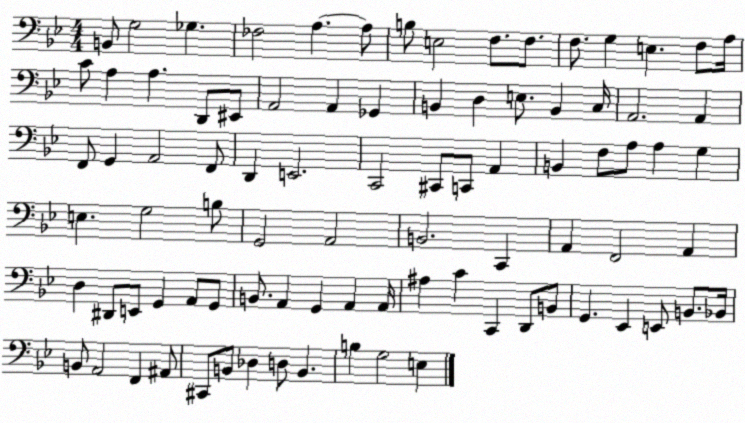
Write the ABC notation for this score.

X:1
T:
M:4/4
L:1/8
K:Bb clef=bass
=B,, G,4 _G,3 | _F,4 A,3- A, | =B, =E,4 F,3/2 F,3/2 | F,3/2 G,2 =E,3 F, A,/2 |
C A,2 A,3 D,, ^E,, | A,,4 A,,2 _G,,2 | =B,,2 D,2 =E,3/2 =B,,2 C,/2 | A,,6 A,,2 |
F,, G,,2 A,,4 F,, | D,,2 =E,,6 | C,,4 ^C,, =C,, A,,2 | =B,,2 F, A, A,2 G,2 |
=E,3 G,4 =B, | G,,4 A,,4 | =B,,6 C,,2 | A,,2 F,,4 A,,2 |
D,2 ^D,, =E,, G,,2 A,, G,, | =B,,3/2 A,,2 G,,2 A,,2 A,,/2 | ^A,2 C2 C,,2 D,, =B,, | G,,3 E,,2 =E,, =B,,3/2 _B,,/2 |
=B,, A,,4 F,,2 ^A,, | ^C,, =B,, _D,2 =D, =B,,3 | =B,2 G,4 =E,2 |]